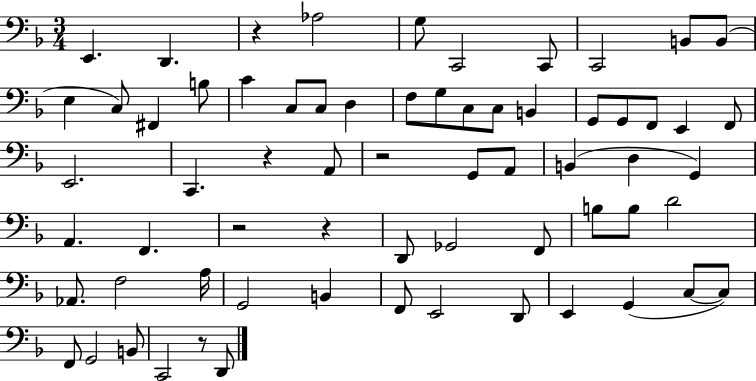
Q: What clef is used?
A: bass